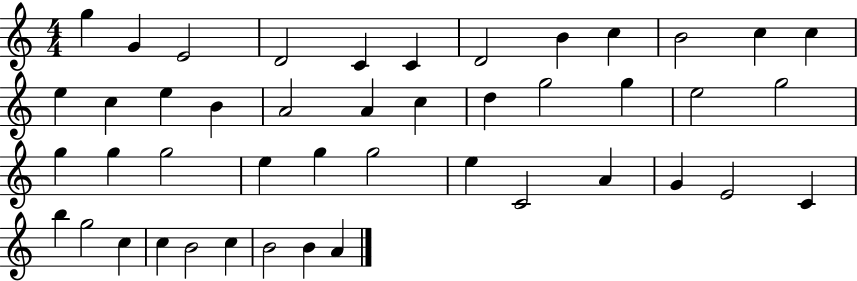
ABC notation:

X:1
T:
M:4/4
L:1/8
K:C
g2 G2 E4 | D4 C2 C2 | D4 B2 c2 | B4 c2 c2 |
e2 c2 e2 B2 | A4 A2 c2 | d2 g4 g2 | e4 g4 |
g2 g2 g4 | e2 g2 g4 | e2 C4 A2 | G2 E4 C2 |
b2 g4 c2 | c2 B4 c2 | B4 B2 A2 |]